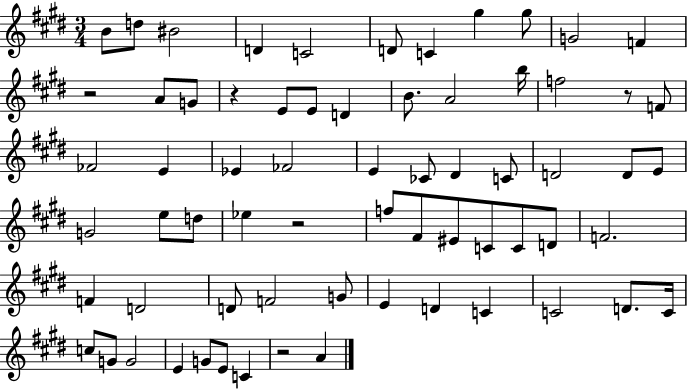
B4/e D5/e B#4/h D4/q C4/h D4/e C4/q G#5/q G#5/e G4/h F4/q R/h A4/e G4/e R/q E4/e E4/e D4/q B4/e. A4/h B5/s F5/h R/e F4/e Fb4/h E4/q Eb4/q Fb4/h E4/q Cb4/e D#4/q C4/e D4/h D4/e E4/e G4/h E5/e D5/e Eb5/q R/h F5/e F#4/e E#4/e C4/e C4/e D4/e F4/h. F4/q D4/h D4/e F4/h G4/e E4/q D4/q C4/q C4/h D4/e. C4/s C5/e G4/e G4/h E4/q G4/e E4/e C4/q R/h A4/q